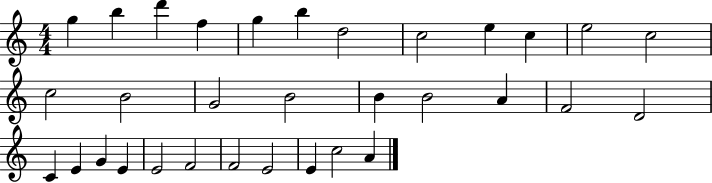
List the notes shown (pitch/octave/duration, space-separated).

G5/q B5/q D6/q F5/q G5/q B5/q D5/h C5/h E5/q C5/q E5/h C5/h C5/h B4/h G4/h B4/h B4/q B4/h A4/q F4/h D4/h C4/q E4/q G4/q E4/q E4/h F4/h F4/h E4/h E4/q C5/h A4/q